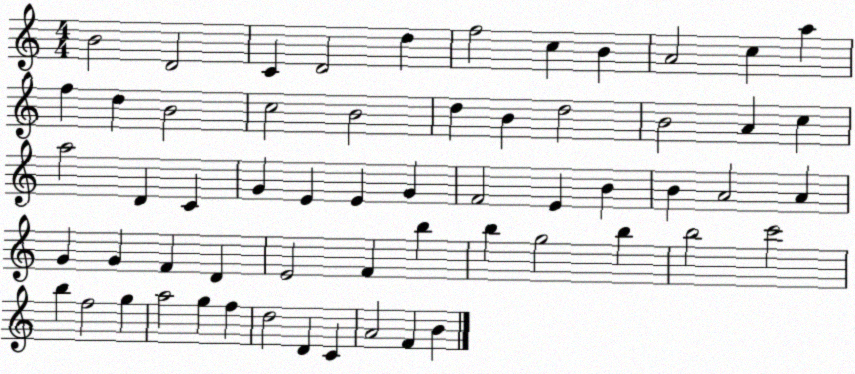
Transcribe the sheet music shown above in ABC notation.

X:1
T:
M:4/4
L:1/8
K:C
B4 D4 | C2 D4 d2 | f4 c2 B2 | A4 c2 a2 |
f2 d2 B4 | c4 B4 | d2 B2 d4 | B4 A2 c2 |
a4 D2 C2 | G2 E2 E2 G2 | F4 E2 B2 | B2 A4 A2 |
G2 G2 F2 D2 | E4 F2 b2 | b2 g4 b2 | b4 c'4 |
b2 f4 g2 | a4 g2 f2 | d4 D2 C2 | A4 F2 B2 |]